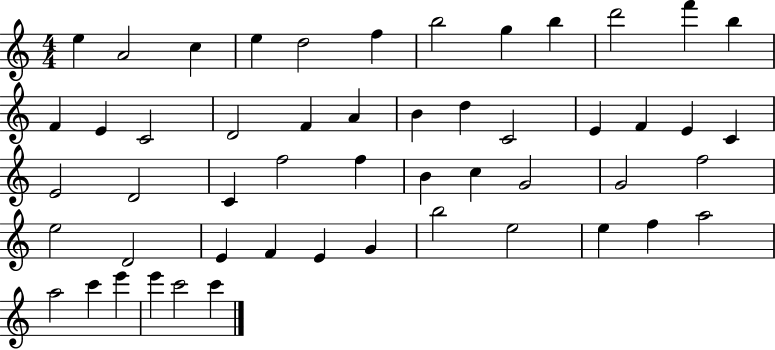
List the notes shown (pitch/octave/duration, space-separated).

E5/q A4/h C5/q E5/q D5/h F5/q B5/h G5/q B5/q D6/h F6/q B5/q F4/q E4/q C4/h D4/h F4/q A4/q B4/q D5/q C4/h E4/q F4/q E4/q C4/q E4/h D4/h C4/q F5/h F5/q B4/q C5/q G4/h G4/h F5/h E5/h D4/h E4/q F4/q E4/q G4/q B5/h E5/h E5/q F5/q A5/h A5/h C6/q E6/q E6/q C6/h C6/q